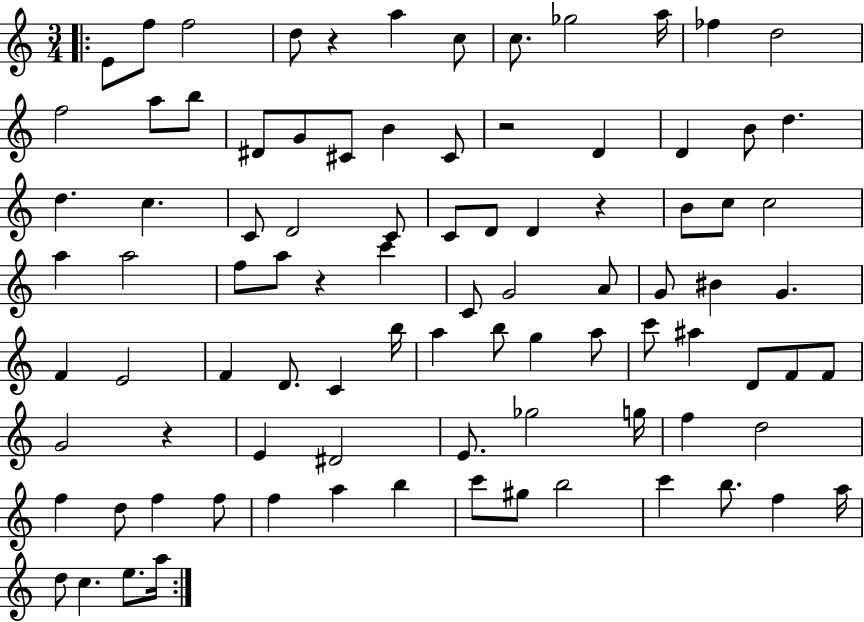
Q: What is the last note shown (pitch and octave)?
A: A5